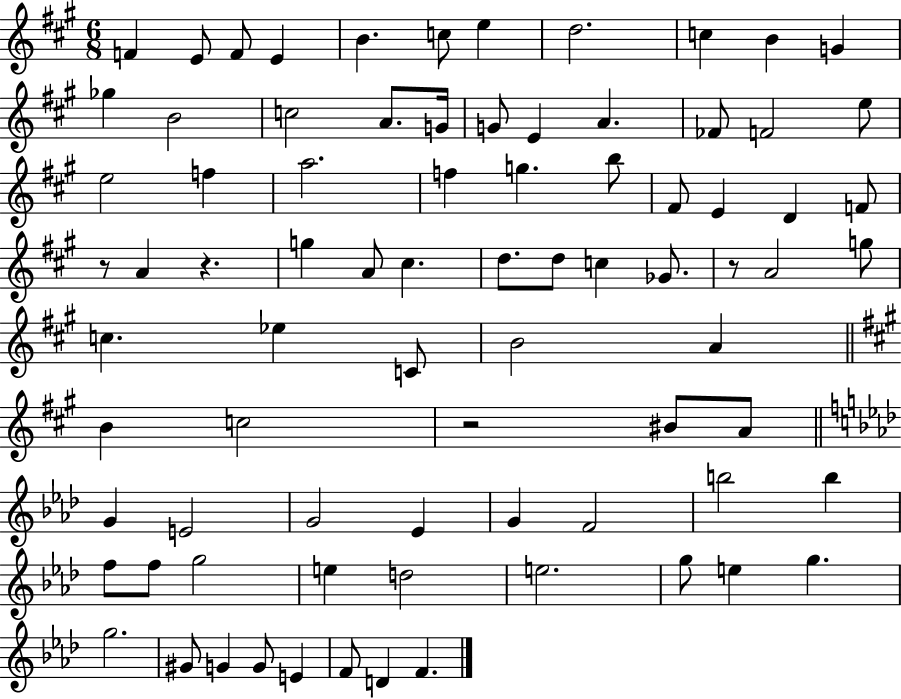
F4/q E4/e F4/e E4/q B4/q. C5/e E5/q D5/h. C5/q B4/q G4/q Gb5/q B4/h C5/h A4/e. G4/s G4/e E4/q A4/q. Fb4/e F4/h E5/e E5/h F5/q A5/h. F5/q G5/q. B5/e F#4/e E4/q D4/q F4/e R/e A4/q R/q. G5/q A4/e C#5/q. D5/e. D5/e C5/q Gb4/e. R/e A4/h G5/e C5/q. Eb5/q C4/e B4/h A4/q B4/q C5/h R/h B#4/e A4/e G4/q E4/h G4/h Eb4/q G4/q F4/h B5/h B5/q F5/e F5/e G5/h E5/q D5/h E5/h. G5/e E5/q G5/q. G5/h. G#4/e G4/q G4/e E4/q F4/e D4/q F4/q.